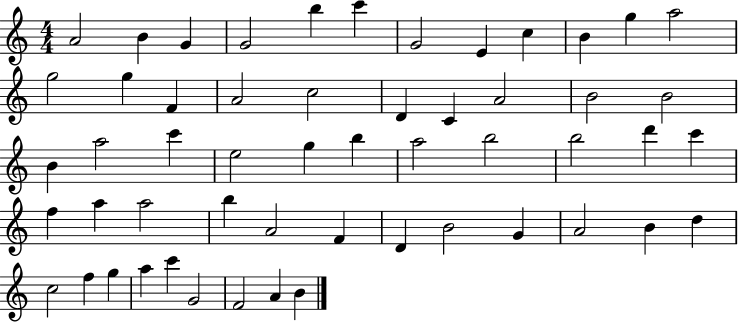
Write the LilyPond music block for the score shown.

{
  \clef treble
  \numericTimeSignature
  \time 4/4
  \key c \major
  a'2 b'4 g'4 | g'2 b''4 c'''4 | g'2 e'4 c''4 | b'4 g''4 a''2 | \break g''2 g''4 f'4 | a'2 c''2 | d'4 c'4 a'2 | b'2 b'2 | \break b'4 a''2 c'''4 | e''2 g''4 b''4 | a''2 b''2 | b''2 d'''4 c'''4 | \break f''4 a''4 a''2 | b''4 a'2 f'4 | d'4 b'2 g'4 | a'2 b'4 d''4 | \break c''2 f''4 g''4 | a''4 c'''4 g'2 | f'2 a'4 b'4 | \bar "|."
}